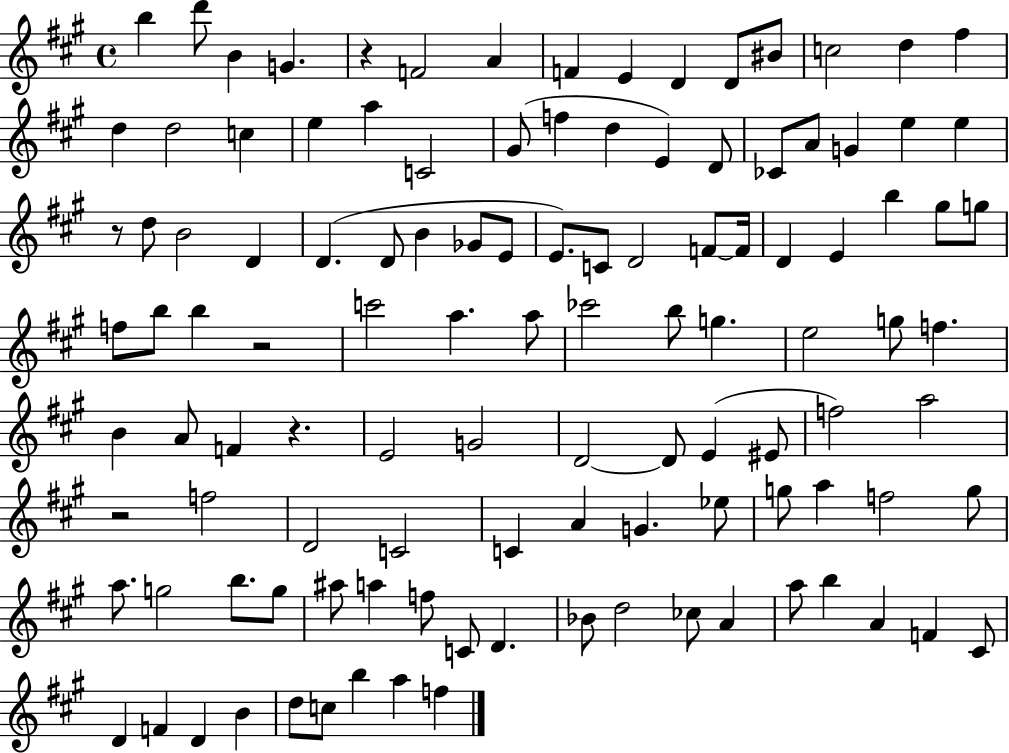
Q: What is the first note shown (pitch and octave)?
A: B5